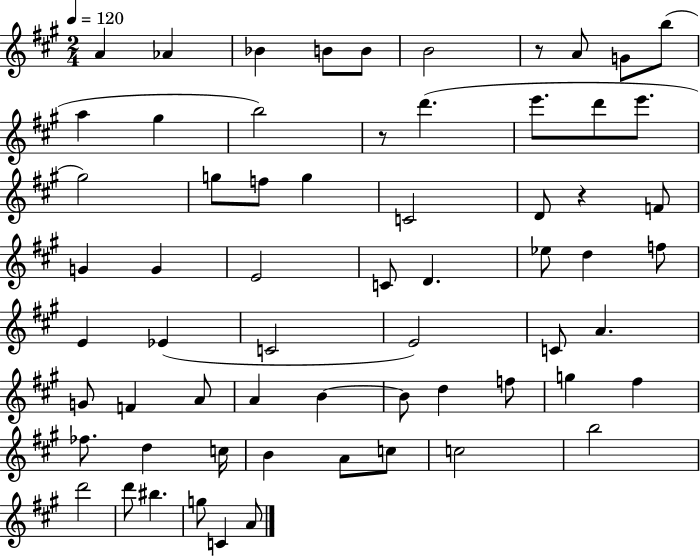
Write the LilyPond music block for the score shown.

{
  \clef treble
  \numericTimeSignature
  \time 2/4
  \key a \major
  \tempo 4 = 120
  a'4 aes'4 | bes'4 b'8 b'8 | b'2 | r8 a'8 g'8 b''8( | \break a''4 gis''4 | b''2) | r8 d'''4.( | e'''8. d'''8 e'''8. | \break gis''2) | g''8 f''8 g''4 | c'2 | d'8 r4 f'8 | \break g'4 g'4 | e'2 | c'8 d'4. | ees''8 d''4 f''8 | \break e'4 ees'4( | c'2 | e'2) | c'8 a'4. | \break g'8 f'4 a'8 | a'4 b'4~ | b'8 d''4 f''8 | g''4 fis''4 | \break fes''8. d''4 c''16 | b'4 a'8 c''8 | c''2 | b''2 | \break d'''2 | d'''8 bis''4. | g''8 c'4 a'8 | \bar "|."
}